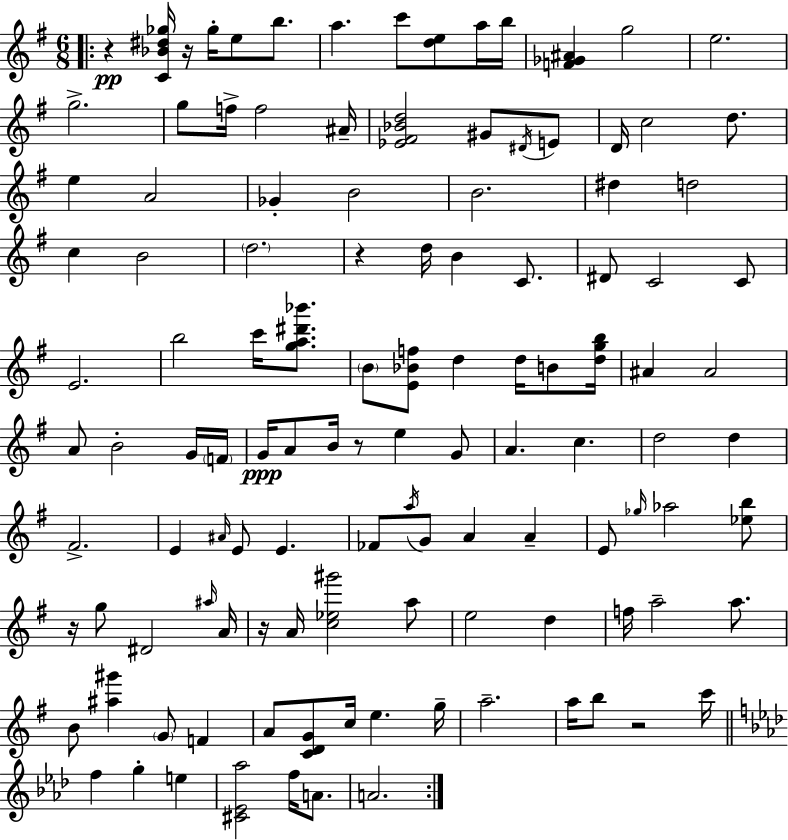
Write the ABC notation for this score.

X:1
T:
M:6/8
L:1/8
K:Em
|: !pp!z2 [C_B^d_g]/2 z/2 ._g/2 e =b3/2 | a3 c' [de] a/2 b/2 | [=F_G^A]2 =g4 | e6 |
!accent!g6 | g !accent!=f/2 =f4 !tenuto!^A/2 | [_EF_Bd]4 ^G {/^D/2} =E | D/2 c4 d3/2 |
e2 A4 | ._G2 B4 | B6 | ^d2 =d4 |
c2 B4 | d6 | z2 d/2 B2 C3/2 | ^D C4 C |
E6 | b4 c'/2 [ga^d'_b']3/2 | B [E_B=f] d2 d/2 =B [dg=b]/2 | ^A2 ^A4 |
A .B4 G/2 =F/2 | !ppp!G/2 A B/2 z e2 G | A3 c3 | d4 d2 |
!accent!F6 | E2 {^A/2} E E3 | _F {/a/2} G A2 !tenuto!A2 | E {_g/2} _a4 [_eb] |
z/2 g ^D4 {^a/2} =A/2 | z/2 A/2 [c_e^g']4 a | e4 d2 | =f/2 !tenuto!a4 a3/2 |
B [^a^g']2 =G =F2 | A [CDG] c/2 e3 !tenuto!g/2 | !tenuto!a6 | a/2 b z4 c'/2 ||
K:Ab
f2 .g2 =e2 | [^CEa]4 f/2 =A3/2 | =A6 :|